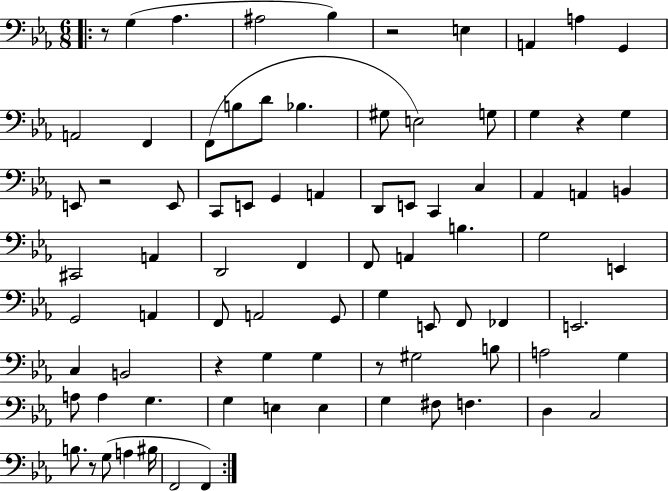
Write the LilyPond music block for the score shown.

{
  \clef bass
  \numericTimeSignature
  \time 6/8
  \key ees \major
  \repeat volta 2 { \bar ".|:" r8 g4( aes4. | ais2 bes4) | r2 e4 | a,4 a4 g,4 | \break a,2 f,4 | f,8( b8 d'8 bes4. | gis8 e2) g8 | g4 r4 g4 | \break e,8 r2 e,8 | c,8 e,8 g,4 a,4 | d,8 e,8 c,4 c4 | aes,4 a,4 b,4 | \break cis,2 a,4 | d,2 f,4 | f,8 a,4 b4. | g2 e,4 | \break g,2 a,4 | f,8 a,2 g,8 | g4 e,8 f,8 fes,4 | e,2. | \break c4 b,2 | r4 g4 g4 | r8 gis2 b8 | a2 g4 | \break a8 a4 g4. | g4 e4 e4 | g4 fis8 f4. | d4 c2 | \break b8. r8 g8( a4 bis16 | f,2 f,4) | }
}